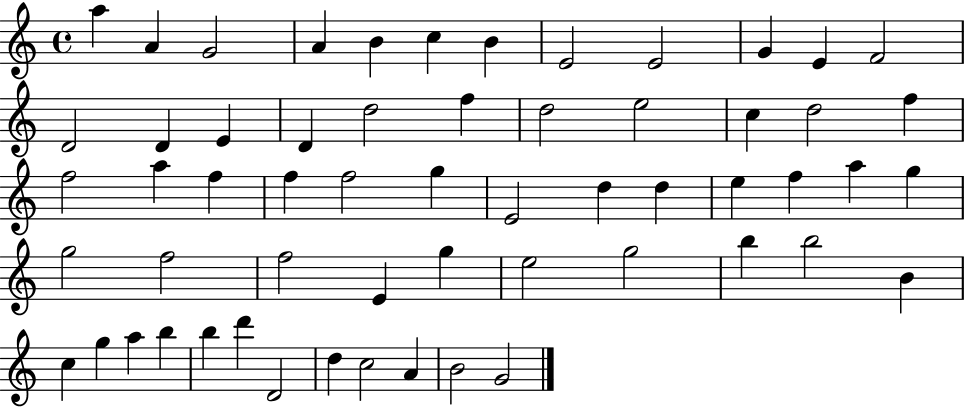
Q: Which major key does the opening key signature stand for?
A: C major